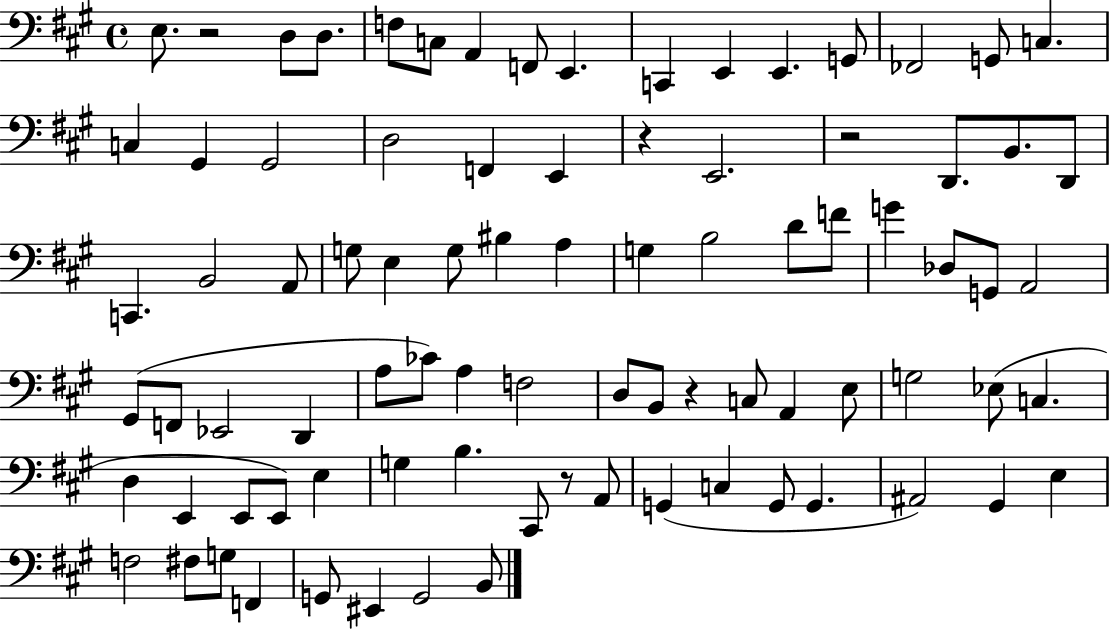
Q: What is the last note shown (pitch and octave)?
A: B2